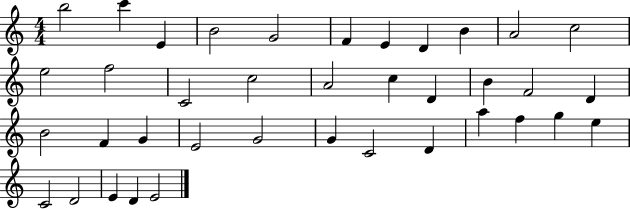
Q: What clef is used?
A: treble